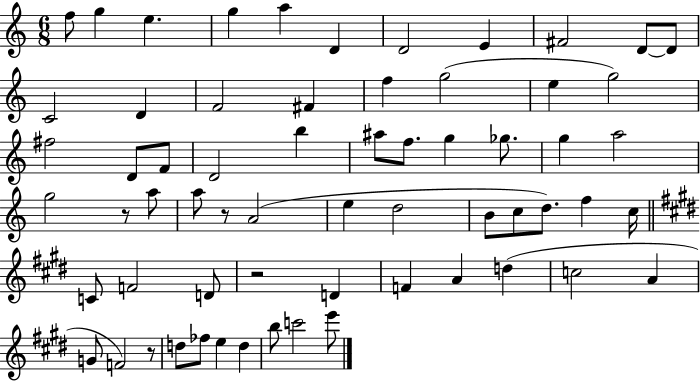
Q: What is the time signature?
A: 6/8